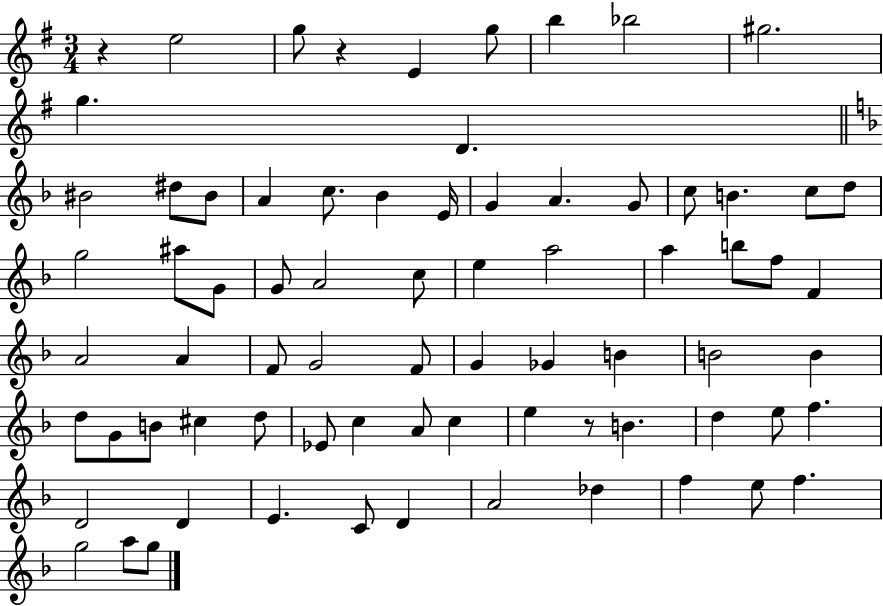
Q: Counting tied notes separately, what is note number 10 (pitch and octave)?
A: B#4